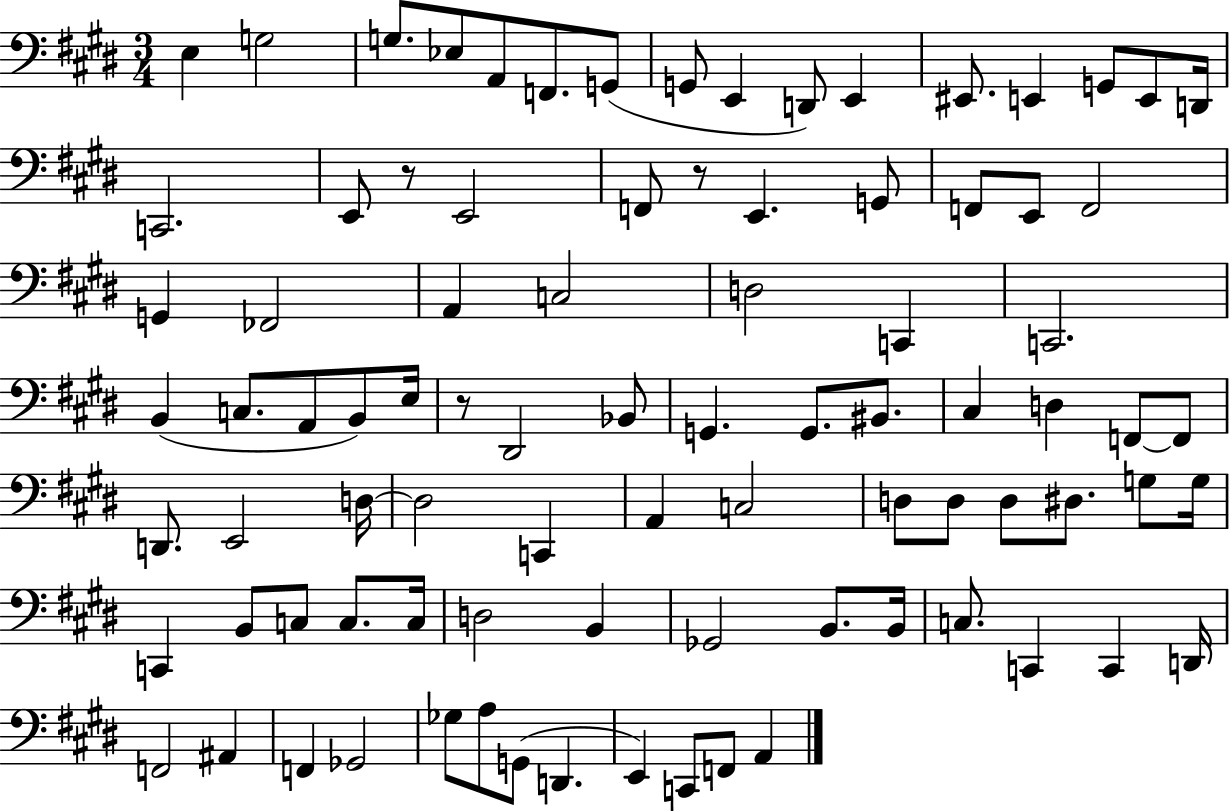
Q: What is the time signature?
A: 3/4